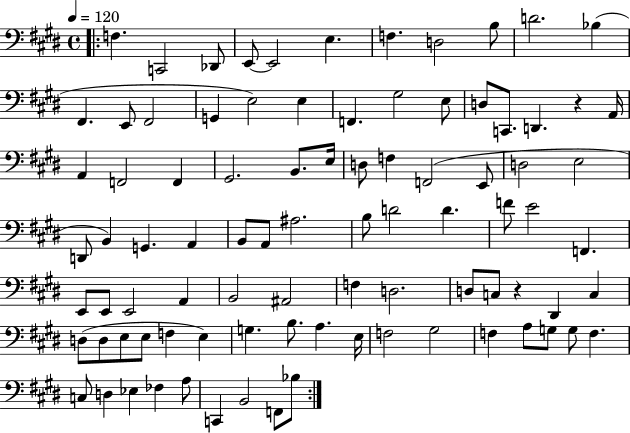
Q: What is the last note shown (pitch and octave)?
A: Bb3